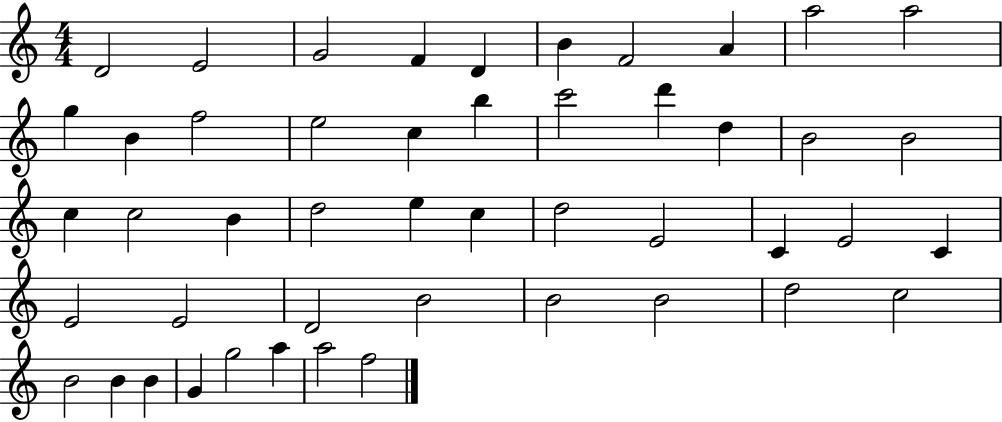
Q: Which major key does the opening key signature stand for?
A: C major